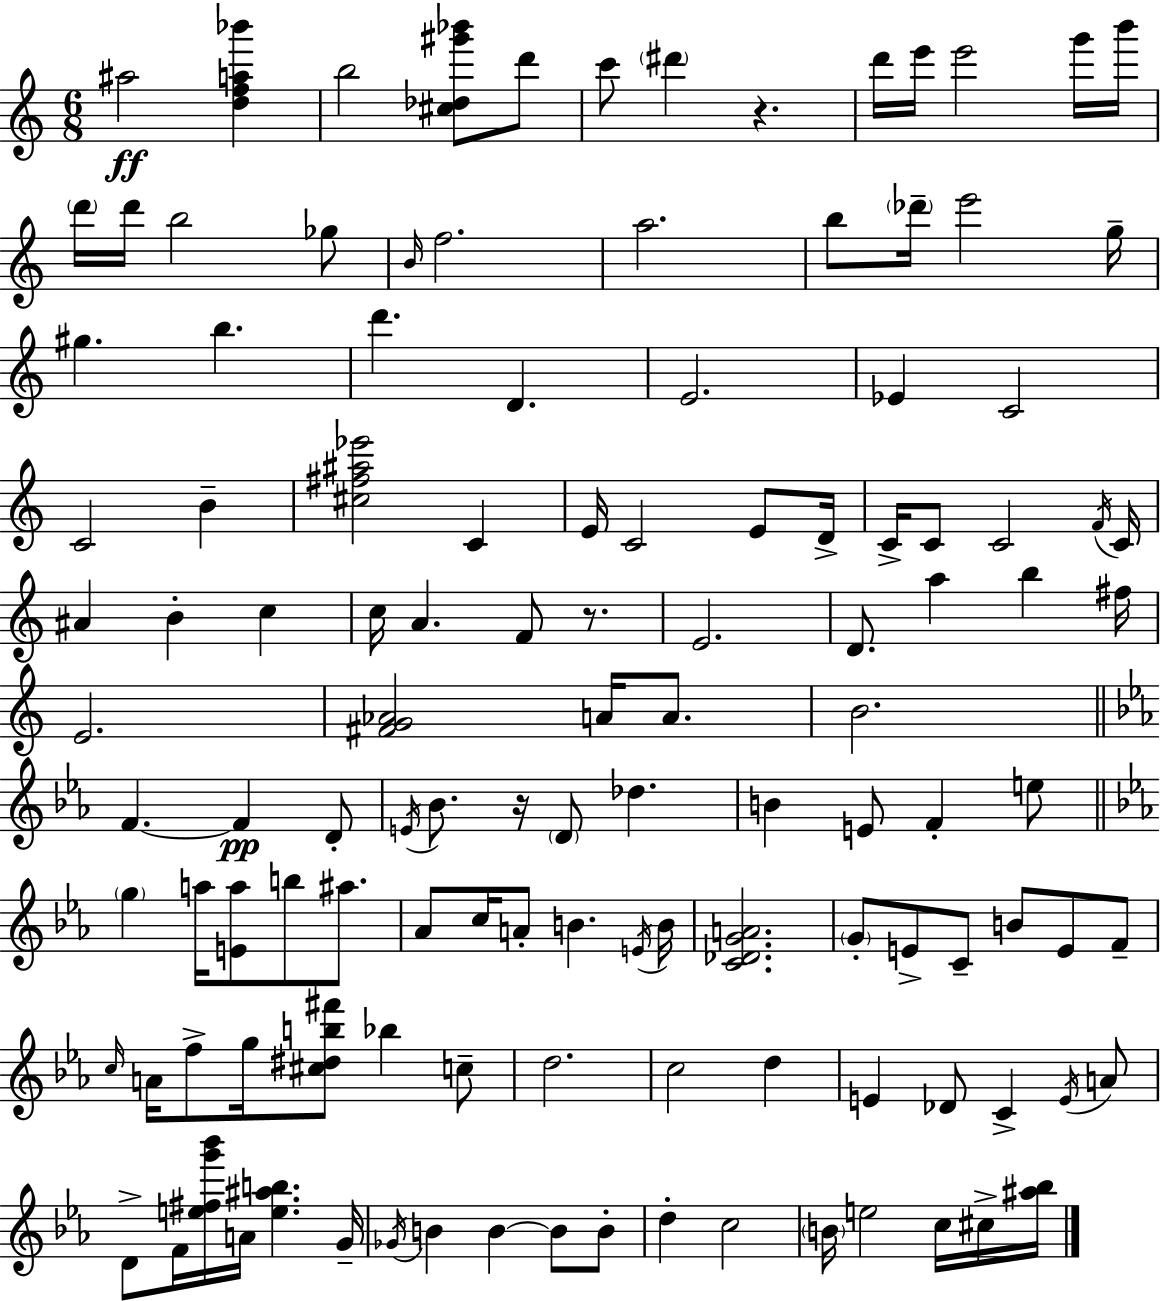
X:1
T:
M:6/8
L:1/8
K:C
!ff!^a4 [df=a_b']2 | b4 [^c_d^g'_b'] =d' | c' ^d'2 z3 | d'/2 e'/2 e'4 g'/2 b'/2 |
d'/2 d'/2 b4 _g | {B/2} f6 | a6 | b !tenuto!_d'/2 e'4 !tenuto!g/2 |
^g3 b3 | d'3 D3 | E6 | _E2 C4 |
C4 !tenuto!B2 | [^c^f^a_e']4 =C2 | E/2 C4 E !accent!D/2 | !accent!C/2 C C4 {/F/2} C/2 |
^A2 .B2 c2 | c/2 A3 F z3/2 | E6 | D3/2 a2 b2 ^f/2 |
E6 | [^FG_A]4 =A/2 =A3/2 | B6 ||
K:Cm
F3- !pp!F2 .D | {/=E/2} B3/2 z/2 D _d3 | =B2 =E .F2 =e ||
K:Eb
g2 =a/2 [=E=a] =b ^a3/2 | A c/2 .=A =B3 {/=E/2} =B/2 | [C_DG=A]6 | .G !accent!=E !tenuto!C =B =E !tenuto!F |
{c/2} =A/2 !accent!f g/2 [^c^d=b^f'] _b2 !tenuto!=c | d6 | c4 d2 | =E2 _D !accent!C2 {/=E/2} =A |
!accent!D F/2 [=e^fg'b']/2 =A/2 [=e^a=b]3 !tenuto!G/2 | {/_G/2} =B2 =B2- =B .=B | .d2 c4 | =B/2 =e4 c/2 !accent!^c/2 [^a_b]/2 |]